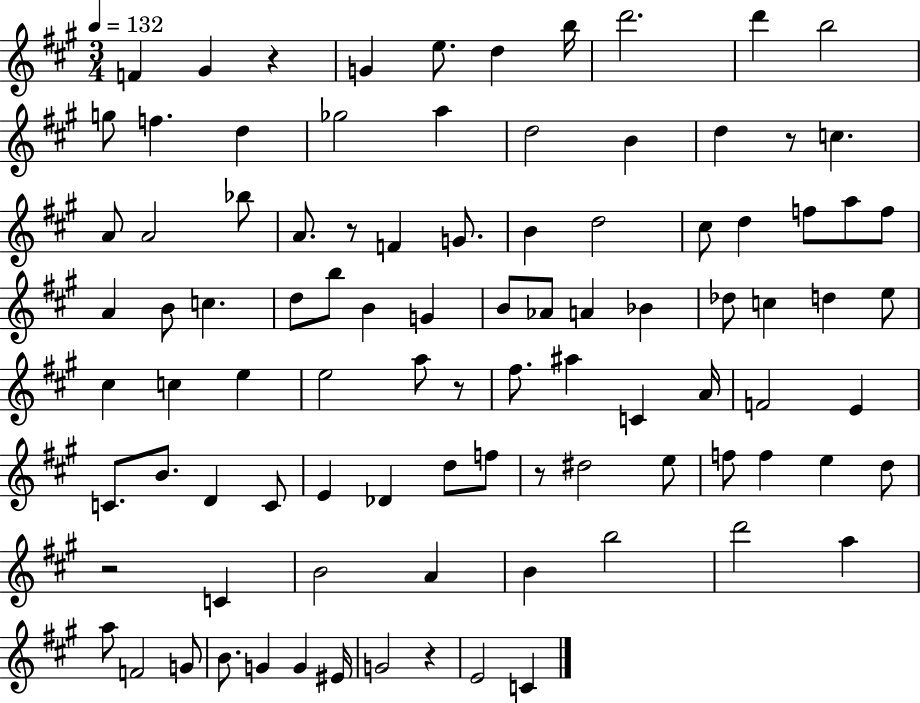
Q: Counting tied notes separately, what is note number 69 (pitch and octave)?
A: F5